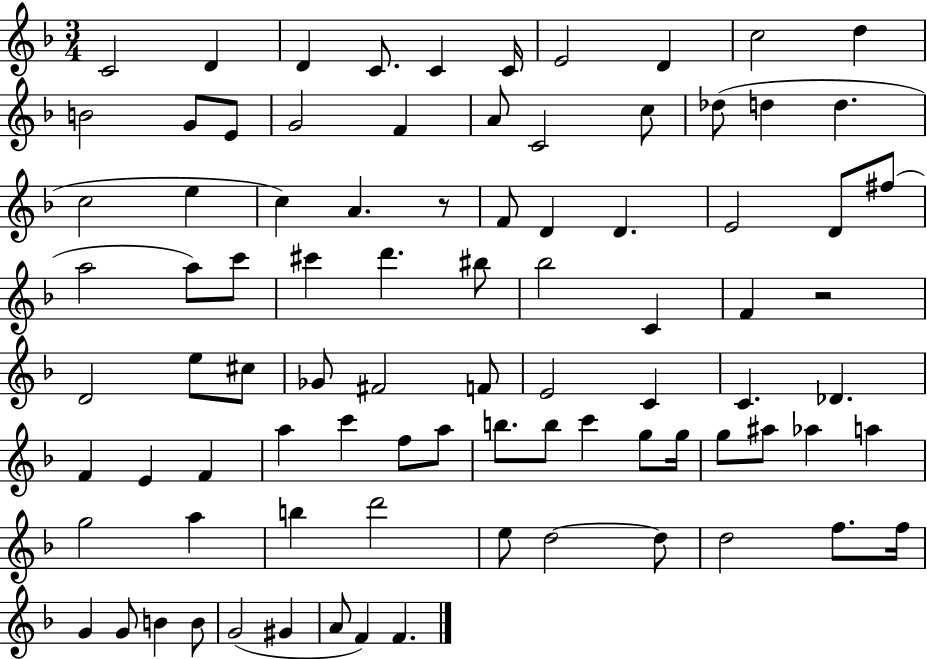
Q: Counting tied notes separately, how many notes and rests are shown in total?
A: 87